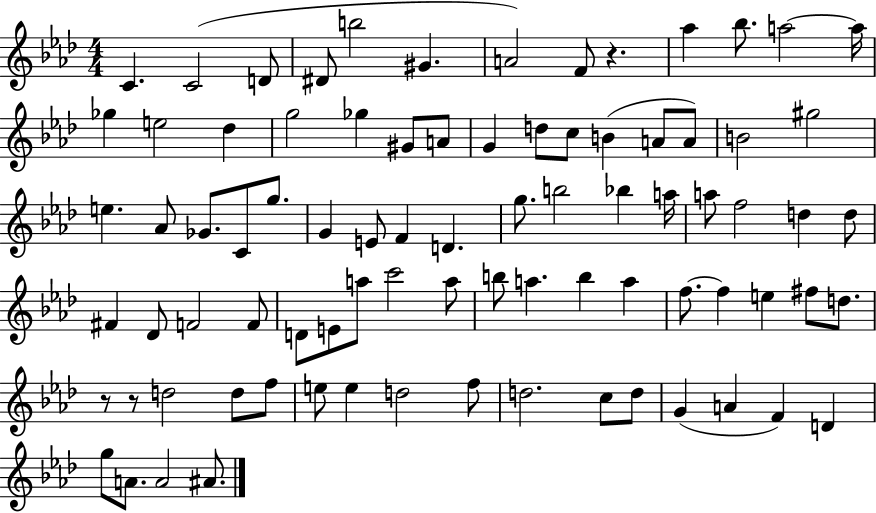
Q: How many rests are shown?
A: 3